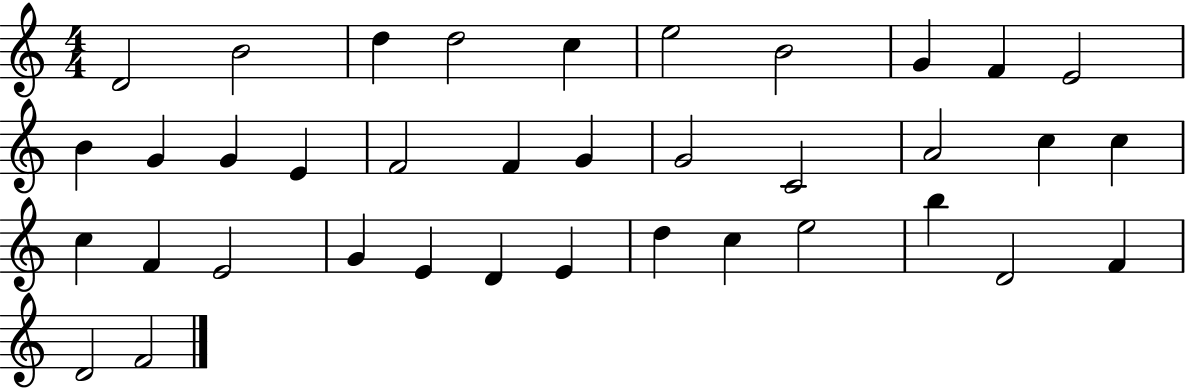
X:1
T:
M:4/4
L:1/8
K:C
D4 B4 | d2 d4 c2 | e4 B4 | G2 F2 E4 |
B2 G2 G2 E2 | F4 F2 G2 | G4 C4 | A4 c2 c2 |
c2 F2 E4 | G2 E2 D2 E2 | d2 c2 e4 | b2 D4 F2 |
D4 F4 |]